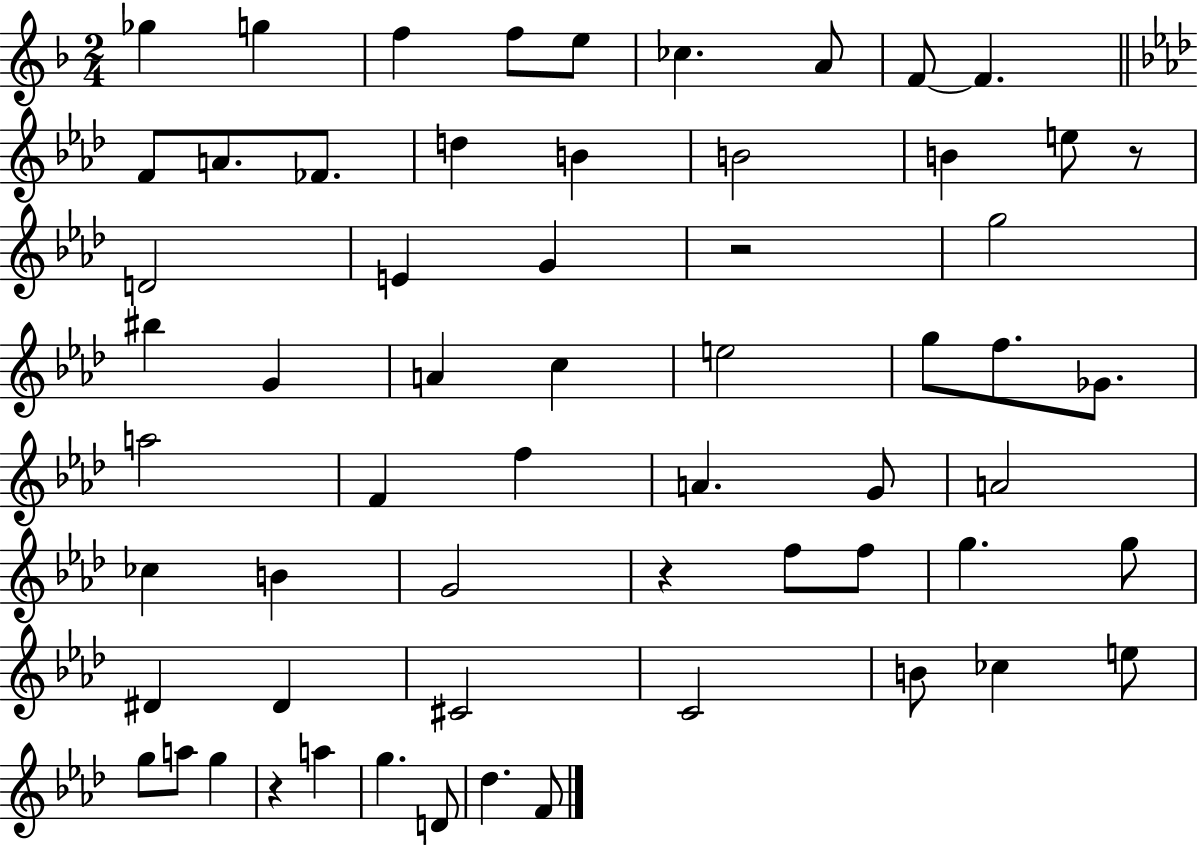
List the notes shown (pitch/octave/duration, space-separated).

Gb5/q G5/q F5/q F5/e E5/e Cb5/q. A4/e F4/e F4/q. F4/e A4/e. Fb4/e. D5/q B4/q B4/h B4/q E5/e R/e D4/h E4/q G4/q R/h G5/h B#5/q G4/q A4/q C5/q E5/h G5/e F5/e. Gb4/e. A5/h F4/q F5/q A4/q. G4/e A4/h Cb5/q B4/q G4/h R/q F5/e F5/e G5/q. G5/e D#4/q D#4/q C#4/h C4/h B4/e Cb5/q E5/e G5/e A5/e G5/q R/q A5/q G5/q. D4/e Db5/q. F4/e